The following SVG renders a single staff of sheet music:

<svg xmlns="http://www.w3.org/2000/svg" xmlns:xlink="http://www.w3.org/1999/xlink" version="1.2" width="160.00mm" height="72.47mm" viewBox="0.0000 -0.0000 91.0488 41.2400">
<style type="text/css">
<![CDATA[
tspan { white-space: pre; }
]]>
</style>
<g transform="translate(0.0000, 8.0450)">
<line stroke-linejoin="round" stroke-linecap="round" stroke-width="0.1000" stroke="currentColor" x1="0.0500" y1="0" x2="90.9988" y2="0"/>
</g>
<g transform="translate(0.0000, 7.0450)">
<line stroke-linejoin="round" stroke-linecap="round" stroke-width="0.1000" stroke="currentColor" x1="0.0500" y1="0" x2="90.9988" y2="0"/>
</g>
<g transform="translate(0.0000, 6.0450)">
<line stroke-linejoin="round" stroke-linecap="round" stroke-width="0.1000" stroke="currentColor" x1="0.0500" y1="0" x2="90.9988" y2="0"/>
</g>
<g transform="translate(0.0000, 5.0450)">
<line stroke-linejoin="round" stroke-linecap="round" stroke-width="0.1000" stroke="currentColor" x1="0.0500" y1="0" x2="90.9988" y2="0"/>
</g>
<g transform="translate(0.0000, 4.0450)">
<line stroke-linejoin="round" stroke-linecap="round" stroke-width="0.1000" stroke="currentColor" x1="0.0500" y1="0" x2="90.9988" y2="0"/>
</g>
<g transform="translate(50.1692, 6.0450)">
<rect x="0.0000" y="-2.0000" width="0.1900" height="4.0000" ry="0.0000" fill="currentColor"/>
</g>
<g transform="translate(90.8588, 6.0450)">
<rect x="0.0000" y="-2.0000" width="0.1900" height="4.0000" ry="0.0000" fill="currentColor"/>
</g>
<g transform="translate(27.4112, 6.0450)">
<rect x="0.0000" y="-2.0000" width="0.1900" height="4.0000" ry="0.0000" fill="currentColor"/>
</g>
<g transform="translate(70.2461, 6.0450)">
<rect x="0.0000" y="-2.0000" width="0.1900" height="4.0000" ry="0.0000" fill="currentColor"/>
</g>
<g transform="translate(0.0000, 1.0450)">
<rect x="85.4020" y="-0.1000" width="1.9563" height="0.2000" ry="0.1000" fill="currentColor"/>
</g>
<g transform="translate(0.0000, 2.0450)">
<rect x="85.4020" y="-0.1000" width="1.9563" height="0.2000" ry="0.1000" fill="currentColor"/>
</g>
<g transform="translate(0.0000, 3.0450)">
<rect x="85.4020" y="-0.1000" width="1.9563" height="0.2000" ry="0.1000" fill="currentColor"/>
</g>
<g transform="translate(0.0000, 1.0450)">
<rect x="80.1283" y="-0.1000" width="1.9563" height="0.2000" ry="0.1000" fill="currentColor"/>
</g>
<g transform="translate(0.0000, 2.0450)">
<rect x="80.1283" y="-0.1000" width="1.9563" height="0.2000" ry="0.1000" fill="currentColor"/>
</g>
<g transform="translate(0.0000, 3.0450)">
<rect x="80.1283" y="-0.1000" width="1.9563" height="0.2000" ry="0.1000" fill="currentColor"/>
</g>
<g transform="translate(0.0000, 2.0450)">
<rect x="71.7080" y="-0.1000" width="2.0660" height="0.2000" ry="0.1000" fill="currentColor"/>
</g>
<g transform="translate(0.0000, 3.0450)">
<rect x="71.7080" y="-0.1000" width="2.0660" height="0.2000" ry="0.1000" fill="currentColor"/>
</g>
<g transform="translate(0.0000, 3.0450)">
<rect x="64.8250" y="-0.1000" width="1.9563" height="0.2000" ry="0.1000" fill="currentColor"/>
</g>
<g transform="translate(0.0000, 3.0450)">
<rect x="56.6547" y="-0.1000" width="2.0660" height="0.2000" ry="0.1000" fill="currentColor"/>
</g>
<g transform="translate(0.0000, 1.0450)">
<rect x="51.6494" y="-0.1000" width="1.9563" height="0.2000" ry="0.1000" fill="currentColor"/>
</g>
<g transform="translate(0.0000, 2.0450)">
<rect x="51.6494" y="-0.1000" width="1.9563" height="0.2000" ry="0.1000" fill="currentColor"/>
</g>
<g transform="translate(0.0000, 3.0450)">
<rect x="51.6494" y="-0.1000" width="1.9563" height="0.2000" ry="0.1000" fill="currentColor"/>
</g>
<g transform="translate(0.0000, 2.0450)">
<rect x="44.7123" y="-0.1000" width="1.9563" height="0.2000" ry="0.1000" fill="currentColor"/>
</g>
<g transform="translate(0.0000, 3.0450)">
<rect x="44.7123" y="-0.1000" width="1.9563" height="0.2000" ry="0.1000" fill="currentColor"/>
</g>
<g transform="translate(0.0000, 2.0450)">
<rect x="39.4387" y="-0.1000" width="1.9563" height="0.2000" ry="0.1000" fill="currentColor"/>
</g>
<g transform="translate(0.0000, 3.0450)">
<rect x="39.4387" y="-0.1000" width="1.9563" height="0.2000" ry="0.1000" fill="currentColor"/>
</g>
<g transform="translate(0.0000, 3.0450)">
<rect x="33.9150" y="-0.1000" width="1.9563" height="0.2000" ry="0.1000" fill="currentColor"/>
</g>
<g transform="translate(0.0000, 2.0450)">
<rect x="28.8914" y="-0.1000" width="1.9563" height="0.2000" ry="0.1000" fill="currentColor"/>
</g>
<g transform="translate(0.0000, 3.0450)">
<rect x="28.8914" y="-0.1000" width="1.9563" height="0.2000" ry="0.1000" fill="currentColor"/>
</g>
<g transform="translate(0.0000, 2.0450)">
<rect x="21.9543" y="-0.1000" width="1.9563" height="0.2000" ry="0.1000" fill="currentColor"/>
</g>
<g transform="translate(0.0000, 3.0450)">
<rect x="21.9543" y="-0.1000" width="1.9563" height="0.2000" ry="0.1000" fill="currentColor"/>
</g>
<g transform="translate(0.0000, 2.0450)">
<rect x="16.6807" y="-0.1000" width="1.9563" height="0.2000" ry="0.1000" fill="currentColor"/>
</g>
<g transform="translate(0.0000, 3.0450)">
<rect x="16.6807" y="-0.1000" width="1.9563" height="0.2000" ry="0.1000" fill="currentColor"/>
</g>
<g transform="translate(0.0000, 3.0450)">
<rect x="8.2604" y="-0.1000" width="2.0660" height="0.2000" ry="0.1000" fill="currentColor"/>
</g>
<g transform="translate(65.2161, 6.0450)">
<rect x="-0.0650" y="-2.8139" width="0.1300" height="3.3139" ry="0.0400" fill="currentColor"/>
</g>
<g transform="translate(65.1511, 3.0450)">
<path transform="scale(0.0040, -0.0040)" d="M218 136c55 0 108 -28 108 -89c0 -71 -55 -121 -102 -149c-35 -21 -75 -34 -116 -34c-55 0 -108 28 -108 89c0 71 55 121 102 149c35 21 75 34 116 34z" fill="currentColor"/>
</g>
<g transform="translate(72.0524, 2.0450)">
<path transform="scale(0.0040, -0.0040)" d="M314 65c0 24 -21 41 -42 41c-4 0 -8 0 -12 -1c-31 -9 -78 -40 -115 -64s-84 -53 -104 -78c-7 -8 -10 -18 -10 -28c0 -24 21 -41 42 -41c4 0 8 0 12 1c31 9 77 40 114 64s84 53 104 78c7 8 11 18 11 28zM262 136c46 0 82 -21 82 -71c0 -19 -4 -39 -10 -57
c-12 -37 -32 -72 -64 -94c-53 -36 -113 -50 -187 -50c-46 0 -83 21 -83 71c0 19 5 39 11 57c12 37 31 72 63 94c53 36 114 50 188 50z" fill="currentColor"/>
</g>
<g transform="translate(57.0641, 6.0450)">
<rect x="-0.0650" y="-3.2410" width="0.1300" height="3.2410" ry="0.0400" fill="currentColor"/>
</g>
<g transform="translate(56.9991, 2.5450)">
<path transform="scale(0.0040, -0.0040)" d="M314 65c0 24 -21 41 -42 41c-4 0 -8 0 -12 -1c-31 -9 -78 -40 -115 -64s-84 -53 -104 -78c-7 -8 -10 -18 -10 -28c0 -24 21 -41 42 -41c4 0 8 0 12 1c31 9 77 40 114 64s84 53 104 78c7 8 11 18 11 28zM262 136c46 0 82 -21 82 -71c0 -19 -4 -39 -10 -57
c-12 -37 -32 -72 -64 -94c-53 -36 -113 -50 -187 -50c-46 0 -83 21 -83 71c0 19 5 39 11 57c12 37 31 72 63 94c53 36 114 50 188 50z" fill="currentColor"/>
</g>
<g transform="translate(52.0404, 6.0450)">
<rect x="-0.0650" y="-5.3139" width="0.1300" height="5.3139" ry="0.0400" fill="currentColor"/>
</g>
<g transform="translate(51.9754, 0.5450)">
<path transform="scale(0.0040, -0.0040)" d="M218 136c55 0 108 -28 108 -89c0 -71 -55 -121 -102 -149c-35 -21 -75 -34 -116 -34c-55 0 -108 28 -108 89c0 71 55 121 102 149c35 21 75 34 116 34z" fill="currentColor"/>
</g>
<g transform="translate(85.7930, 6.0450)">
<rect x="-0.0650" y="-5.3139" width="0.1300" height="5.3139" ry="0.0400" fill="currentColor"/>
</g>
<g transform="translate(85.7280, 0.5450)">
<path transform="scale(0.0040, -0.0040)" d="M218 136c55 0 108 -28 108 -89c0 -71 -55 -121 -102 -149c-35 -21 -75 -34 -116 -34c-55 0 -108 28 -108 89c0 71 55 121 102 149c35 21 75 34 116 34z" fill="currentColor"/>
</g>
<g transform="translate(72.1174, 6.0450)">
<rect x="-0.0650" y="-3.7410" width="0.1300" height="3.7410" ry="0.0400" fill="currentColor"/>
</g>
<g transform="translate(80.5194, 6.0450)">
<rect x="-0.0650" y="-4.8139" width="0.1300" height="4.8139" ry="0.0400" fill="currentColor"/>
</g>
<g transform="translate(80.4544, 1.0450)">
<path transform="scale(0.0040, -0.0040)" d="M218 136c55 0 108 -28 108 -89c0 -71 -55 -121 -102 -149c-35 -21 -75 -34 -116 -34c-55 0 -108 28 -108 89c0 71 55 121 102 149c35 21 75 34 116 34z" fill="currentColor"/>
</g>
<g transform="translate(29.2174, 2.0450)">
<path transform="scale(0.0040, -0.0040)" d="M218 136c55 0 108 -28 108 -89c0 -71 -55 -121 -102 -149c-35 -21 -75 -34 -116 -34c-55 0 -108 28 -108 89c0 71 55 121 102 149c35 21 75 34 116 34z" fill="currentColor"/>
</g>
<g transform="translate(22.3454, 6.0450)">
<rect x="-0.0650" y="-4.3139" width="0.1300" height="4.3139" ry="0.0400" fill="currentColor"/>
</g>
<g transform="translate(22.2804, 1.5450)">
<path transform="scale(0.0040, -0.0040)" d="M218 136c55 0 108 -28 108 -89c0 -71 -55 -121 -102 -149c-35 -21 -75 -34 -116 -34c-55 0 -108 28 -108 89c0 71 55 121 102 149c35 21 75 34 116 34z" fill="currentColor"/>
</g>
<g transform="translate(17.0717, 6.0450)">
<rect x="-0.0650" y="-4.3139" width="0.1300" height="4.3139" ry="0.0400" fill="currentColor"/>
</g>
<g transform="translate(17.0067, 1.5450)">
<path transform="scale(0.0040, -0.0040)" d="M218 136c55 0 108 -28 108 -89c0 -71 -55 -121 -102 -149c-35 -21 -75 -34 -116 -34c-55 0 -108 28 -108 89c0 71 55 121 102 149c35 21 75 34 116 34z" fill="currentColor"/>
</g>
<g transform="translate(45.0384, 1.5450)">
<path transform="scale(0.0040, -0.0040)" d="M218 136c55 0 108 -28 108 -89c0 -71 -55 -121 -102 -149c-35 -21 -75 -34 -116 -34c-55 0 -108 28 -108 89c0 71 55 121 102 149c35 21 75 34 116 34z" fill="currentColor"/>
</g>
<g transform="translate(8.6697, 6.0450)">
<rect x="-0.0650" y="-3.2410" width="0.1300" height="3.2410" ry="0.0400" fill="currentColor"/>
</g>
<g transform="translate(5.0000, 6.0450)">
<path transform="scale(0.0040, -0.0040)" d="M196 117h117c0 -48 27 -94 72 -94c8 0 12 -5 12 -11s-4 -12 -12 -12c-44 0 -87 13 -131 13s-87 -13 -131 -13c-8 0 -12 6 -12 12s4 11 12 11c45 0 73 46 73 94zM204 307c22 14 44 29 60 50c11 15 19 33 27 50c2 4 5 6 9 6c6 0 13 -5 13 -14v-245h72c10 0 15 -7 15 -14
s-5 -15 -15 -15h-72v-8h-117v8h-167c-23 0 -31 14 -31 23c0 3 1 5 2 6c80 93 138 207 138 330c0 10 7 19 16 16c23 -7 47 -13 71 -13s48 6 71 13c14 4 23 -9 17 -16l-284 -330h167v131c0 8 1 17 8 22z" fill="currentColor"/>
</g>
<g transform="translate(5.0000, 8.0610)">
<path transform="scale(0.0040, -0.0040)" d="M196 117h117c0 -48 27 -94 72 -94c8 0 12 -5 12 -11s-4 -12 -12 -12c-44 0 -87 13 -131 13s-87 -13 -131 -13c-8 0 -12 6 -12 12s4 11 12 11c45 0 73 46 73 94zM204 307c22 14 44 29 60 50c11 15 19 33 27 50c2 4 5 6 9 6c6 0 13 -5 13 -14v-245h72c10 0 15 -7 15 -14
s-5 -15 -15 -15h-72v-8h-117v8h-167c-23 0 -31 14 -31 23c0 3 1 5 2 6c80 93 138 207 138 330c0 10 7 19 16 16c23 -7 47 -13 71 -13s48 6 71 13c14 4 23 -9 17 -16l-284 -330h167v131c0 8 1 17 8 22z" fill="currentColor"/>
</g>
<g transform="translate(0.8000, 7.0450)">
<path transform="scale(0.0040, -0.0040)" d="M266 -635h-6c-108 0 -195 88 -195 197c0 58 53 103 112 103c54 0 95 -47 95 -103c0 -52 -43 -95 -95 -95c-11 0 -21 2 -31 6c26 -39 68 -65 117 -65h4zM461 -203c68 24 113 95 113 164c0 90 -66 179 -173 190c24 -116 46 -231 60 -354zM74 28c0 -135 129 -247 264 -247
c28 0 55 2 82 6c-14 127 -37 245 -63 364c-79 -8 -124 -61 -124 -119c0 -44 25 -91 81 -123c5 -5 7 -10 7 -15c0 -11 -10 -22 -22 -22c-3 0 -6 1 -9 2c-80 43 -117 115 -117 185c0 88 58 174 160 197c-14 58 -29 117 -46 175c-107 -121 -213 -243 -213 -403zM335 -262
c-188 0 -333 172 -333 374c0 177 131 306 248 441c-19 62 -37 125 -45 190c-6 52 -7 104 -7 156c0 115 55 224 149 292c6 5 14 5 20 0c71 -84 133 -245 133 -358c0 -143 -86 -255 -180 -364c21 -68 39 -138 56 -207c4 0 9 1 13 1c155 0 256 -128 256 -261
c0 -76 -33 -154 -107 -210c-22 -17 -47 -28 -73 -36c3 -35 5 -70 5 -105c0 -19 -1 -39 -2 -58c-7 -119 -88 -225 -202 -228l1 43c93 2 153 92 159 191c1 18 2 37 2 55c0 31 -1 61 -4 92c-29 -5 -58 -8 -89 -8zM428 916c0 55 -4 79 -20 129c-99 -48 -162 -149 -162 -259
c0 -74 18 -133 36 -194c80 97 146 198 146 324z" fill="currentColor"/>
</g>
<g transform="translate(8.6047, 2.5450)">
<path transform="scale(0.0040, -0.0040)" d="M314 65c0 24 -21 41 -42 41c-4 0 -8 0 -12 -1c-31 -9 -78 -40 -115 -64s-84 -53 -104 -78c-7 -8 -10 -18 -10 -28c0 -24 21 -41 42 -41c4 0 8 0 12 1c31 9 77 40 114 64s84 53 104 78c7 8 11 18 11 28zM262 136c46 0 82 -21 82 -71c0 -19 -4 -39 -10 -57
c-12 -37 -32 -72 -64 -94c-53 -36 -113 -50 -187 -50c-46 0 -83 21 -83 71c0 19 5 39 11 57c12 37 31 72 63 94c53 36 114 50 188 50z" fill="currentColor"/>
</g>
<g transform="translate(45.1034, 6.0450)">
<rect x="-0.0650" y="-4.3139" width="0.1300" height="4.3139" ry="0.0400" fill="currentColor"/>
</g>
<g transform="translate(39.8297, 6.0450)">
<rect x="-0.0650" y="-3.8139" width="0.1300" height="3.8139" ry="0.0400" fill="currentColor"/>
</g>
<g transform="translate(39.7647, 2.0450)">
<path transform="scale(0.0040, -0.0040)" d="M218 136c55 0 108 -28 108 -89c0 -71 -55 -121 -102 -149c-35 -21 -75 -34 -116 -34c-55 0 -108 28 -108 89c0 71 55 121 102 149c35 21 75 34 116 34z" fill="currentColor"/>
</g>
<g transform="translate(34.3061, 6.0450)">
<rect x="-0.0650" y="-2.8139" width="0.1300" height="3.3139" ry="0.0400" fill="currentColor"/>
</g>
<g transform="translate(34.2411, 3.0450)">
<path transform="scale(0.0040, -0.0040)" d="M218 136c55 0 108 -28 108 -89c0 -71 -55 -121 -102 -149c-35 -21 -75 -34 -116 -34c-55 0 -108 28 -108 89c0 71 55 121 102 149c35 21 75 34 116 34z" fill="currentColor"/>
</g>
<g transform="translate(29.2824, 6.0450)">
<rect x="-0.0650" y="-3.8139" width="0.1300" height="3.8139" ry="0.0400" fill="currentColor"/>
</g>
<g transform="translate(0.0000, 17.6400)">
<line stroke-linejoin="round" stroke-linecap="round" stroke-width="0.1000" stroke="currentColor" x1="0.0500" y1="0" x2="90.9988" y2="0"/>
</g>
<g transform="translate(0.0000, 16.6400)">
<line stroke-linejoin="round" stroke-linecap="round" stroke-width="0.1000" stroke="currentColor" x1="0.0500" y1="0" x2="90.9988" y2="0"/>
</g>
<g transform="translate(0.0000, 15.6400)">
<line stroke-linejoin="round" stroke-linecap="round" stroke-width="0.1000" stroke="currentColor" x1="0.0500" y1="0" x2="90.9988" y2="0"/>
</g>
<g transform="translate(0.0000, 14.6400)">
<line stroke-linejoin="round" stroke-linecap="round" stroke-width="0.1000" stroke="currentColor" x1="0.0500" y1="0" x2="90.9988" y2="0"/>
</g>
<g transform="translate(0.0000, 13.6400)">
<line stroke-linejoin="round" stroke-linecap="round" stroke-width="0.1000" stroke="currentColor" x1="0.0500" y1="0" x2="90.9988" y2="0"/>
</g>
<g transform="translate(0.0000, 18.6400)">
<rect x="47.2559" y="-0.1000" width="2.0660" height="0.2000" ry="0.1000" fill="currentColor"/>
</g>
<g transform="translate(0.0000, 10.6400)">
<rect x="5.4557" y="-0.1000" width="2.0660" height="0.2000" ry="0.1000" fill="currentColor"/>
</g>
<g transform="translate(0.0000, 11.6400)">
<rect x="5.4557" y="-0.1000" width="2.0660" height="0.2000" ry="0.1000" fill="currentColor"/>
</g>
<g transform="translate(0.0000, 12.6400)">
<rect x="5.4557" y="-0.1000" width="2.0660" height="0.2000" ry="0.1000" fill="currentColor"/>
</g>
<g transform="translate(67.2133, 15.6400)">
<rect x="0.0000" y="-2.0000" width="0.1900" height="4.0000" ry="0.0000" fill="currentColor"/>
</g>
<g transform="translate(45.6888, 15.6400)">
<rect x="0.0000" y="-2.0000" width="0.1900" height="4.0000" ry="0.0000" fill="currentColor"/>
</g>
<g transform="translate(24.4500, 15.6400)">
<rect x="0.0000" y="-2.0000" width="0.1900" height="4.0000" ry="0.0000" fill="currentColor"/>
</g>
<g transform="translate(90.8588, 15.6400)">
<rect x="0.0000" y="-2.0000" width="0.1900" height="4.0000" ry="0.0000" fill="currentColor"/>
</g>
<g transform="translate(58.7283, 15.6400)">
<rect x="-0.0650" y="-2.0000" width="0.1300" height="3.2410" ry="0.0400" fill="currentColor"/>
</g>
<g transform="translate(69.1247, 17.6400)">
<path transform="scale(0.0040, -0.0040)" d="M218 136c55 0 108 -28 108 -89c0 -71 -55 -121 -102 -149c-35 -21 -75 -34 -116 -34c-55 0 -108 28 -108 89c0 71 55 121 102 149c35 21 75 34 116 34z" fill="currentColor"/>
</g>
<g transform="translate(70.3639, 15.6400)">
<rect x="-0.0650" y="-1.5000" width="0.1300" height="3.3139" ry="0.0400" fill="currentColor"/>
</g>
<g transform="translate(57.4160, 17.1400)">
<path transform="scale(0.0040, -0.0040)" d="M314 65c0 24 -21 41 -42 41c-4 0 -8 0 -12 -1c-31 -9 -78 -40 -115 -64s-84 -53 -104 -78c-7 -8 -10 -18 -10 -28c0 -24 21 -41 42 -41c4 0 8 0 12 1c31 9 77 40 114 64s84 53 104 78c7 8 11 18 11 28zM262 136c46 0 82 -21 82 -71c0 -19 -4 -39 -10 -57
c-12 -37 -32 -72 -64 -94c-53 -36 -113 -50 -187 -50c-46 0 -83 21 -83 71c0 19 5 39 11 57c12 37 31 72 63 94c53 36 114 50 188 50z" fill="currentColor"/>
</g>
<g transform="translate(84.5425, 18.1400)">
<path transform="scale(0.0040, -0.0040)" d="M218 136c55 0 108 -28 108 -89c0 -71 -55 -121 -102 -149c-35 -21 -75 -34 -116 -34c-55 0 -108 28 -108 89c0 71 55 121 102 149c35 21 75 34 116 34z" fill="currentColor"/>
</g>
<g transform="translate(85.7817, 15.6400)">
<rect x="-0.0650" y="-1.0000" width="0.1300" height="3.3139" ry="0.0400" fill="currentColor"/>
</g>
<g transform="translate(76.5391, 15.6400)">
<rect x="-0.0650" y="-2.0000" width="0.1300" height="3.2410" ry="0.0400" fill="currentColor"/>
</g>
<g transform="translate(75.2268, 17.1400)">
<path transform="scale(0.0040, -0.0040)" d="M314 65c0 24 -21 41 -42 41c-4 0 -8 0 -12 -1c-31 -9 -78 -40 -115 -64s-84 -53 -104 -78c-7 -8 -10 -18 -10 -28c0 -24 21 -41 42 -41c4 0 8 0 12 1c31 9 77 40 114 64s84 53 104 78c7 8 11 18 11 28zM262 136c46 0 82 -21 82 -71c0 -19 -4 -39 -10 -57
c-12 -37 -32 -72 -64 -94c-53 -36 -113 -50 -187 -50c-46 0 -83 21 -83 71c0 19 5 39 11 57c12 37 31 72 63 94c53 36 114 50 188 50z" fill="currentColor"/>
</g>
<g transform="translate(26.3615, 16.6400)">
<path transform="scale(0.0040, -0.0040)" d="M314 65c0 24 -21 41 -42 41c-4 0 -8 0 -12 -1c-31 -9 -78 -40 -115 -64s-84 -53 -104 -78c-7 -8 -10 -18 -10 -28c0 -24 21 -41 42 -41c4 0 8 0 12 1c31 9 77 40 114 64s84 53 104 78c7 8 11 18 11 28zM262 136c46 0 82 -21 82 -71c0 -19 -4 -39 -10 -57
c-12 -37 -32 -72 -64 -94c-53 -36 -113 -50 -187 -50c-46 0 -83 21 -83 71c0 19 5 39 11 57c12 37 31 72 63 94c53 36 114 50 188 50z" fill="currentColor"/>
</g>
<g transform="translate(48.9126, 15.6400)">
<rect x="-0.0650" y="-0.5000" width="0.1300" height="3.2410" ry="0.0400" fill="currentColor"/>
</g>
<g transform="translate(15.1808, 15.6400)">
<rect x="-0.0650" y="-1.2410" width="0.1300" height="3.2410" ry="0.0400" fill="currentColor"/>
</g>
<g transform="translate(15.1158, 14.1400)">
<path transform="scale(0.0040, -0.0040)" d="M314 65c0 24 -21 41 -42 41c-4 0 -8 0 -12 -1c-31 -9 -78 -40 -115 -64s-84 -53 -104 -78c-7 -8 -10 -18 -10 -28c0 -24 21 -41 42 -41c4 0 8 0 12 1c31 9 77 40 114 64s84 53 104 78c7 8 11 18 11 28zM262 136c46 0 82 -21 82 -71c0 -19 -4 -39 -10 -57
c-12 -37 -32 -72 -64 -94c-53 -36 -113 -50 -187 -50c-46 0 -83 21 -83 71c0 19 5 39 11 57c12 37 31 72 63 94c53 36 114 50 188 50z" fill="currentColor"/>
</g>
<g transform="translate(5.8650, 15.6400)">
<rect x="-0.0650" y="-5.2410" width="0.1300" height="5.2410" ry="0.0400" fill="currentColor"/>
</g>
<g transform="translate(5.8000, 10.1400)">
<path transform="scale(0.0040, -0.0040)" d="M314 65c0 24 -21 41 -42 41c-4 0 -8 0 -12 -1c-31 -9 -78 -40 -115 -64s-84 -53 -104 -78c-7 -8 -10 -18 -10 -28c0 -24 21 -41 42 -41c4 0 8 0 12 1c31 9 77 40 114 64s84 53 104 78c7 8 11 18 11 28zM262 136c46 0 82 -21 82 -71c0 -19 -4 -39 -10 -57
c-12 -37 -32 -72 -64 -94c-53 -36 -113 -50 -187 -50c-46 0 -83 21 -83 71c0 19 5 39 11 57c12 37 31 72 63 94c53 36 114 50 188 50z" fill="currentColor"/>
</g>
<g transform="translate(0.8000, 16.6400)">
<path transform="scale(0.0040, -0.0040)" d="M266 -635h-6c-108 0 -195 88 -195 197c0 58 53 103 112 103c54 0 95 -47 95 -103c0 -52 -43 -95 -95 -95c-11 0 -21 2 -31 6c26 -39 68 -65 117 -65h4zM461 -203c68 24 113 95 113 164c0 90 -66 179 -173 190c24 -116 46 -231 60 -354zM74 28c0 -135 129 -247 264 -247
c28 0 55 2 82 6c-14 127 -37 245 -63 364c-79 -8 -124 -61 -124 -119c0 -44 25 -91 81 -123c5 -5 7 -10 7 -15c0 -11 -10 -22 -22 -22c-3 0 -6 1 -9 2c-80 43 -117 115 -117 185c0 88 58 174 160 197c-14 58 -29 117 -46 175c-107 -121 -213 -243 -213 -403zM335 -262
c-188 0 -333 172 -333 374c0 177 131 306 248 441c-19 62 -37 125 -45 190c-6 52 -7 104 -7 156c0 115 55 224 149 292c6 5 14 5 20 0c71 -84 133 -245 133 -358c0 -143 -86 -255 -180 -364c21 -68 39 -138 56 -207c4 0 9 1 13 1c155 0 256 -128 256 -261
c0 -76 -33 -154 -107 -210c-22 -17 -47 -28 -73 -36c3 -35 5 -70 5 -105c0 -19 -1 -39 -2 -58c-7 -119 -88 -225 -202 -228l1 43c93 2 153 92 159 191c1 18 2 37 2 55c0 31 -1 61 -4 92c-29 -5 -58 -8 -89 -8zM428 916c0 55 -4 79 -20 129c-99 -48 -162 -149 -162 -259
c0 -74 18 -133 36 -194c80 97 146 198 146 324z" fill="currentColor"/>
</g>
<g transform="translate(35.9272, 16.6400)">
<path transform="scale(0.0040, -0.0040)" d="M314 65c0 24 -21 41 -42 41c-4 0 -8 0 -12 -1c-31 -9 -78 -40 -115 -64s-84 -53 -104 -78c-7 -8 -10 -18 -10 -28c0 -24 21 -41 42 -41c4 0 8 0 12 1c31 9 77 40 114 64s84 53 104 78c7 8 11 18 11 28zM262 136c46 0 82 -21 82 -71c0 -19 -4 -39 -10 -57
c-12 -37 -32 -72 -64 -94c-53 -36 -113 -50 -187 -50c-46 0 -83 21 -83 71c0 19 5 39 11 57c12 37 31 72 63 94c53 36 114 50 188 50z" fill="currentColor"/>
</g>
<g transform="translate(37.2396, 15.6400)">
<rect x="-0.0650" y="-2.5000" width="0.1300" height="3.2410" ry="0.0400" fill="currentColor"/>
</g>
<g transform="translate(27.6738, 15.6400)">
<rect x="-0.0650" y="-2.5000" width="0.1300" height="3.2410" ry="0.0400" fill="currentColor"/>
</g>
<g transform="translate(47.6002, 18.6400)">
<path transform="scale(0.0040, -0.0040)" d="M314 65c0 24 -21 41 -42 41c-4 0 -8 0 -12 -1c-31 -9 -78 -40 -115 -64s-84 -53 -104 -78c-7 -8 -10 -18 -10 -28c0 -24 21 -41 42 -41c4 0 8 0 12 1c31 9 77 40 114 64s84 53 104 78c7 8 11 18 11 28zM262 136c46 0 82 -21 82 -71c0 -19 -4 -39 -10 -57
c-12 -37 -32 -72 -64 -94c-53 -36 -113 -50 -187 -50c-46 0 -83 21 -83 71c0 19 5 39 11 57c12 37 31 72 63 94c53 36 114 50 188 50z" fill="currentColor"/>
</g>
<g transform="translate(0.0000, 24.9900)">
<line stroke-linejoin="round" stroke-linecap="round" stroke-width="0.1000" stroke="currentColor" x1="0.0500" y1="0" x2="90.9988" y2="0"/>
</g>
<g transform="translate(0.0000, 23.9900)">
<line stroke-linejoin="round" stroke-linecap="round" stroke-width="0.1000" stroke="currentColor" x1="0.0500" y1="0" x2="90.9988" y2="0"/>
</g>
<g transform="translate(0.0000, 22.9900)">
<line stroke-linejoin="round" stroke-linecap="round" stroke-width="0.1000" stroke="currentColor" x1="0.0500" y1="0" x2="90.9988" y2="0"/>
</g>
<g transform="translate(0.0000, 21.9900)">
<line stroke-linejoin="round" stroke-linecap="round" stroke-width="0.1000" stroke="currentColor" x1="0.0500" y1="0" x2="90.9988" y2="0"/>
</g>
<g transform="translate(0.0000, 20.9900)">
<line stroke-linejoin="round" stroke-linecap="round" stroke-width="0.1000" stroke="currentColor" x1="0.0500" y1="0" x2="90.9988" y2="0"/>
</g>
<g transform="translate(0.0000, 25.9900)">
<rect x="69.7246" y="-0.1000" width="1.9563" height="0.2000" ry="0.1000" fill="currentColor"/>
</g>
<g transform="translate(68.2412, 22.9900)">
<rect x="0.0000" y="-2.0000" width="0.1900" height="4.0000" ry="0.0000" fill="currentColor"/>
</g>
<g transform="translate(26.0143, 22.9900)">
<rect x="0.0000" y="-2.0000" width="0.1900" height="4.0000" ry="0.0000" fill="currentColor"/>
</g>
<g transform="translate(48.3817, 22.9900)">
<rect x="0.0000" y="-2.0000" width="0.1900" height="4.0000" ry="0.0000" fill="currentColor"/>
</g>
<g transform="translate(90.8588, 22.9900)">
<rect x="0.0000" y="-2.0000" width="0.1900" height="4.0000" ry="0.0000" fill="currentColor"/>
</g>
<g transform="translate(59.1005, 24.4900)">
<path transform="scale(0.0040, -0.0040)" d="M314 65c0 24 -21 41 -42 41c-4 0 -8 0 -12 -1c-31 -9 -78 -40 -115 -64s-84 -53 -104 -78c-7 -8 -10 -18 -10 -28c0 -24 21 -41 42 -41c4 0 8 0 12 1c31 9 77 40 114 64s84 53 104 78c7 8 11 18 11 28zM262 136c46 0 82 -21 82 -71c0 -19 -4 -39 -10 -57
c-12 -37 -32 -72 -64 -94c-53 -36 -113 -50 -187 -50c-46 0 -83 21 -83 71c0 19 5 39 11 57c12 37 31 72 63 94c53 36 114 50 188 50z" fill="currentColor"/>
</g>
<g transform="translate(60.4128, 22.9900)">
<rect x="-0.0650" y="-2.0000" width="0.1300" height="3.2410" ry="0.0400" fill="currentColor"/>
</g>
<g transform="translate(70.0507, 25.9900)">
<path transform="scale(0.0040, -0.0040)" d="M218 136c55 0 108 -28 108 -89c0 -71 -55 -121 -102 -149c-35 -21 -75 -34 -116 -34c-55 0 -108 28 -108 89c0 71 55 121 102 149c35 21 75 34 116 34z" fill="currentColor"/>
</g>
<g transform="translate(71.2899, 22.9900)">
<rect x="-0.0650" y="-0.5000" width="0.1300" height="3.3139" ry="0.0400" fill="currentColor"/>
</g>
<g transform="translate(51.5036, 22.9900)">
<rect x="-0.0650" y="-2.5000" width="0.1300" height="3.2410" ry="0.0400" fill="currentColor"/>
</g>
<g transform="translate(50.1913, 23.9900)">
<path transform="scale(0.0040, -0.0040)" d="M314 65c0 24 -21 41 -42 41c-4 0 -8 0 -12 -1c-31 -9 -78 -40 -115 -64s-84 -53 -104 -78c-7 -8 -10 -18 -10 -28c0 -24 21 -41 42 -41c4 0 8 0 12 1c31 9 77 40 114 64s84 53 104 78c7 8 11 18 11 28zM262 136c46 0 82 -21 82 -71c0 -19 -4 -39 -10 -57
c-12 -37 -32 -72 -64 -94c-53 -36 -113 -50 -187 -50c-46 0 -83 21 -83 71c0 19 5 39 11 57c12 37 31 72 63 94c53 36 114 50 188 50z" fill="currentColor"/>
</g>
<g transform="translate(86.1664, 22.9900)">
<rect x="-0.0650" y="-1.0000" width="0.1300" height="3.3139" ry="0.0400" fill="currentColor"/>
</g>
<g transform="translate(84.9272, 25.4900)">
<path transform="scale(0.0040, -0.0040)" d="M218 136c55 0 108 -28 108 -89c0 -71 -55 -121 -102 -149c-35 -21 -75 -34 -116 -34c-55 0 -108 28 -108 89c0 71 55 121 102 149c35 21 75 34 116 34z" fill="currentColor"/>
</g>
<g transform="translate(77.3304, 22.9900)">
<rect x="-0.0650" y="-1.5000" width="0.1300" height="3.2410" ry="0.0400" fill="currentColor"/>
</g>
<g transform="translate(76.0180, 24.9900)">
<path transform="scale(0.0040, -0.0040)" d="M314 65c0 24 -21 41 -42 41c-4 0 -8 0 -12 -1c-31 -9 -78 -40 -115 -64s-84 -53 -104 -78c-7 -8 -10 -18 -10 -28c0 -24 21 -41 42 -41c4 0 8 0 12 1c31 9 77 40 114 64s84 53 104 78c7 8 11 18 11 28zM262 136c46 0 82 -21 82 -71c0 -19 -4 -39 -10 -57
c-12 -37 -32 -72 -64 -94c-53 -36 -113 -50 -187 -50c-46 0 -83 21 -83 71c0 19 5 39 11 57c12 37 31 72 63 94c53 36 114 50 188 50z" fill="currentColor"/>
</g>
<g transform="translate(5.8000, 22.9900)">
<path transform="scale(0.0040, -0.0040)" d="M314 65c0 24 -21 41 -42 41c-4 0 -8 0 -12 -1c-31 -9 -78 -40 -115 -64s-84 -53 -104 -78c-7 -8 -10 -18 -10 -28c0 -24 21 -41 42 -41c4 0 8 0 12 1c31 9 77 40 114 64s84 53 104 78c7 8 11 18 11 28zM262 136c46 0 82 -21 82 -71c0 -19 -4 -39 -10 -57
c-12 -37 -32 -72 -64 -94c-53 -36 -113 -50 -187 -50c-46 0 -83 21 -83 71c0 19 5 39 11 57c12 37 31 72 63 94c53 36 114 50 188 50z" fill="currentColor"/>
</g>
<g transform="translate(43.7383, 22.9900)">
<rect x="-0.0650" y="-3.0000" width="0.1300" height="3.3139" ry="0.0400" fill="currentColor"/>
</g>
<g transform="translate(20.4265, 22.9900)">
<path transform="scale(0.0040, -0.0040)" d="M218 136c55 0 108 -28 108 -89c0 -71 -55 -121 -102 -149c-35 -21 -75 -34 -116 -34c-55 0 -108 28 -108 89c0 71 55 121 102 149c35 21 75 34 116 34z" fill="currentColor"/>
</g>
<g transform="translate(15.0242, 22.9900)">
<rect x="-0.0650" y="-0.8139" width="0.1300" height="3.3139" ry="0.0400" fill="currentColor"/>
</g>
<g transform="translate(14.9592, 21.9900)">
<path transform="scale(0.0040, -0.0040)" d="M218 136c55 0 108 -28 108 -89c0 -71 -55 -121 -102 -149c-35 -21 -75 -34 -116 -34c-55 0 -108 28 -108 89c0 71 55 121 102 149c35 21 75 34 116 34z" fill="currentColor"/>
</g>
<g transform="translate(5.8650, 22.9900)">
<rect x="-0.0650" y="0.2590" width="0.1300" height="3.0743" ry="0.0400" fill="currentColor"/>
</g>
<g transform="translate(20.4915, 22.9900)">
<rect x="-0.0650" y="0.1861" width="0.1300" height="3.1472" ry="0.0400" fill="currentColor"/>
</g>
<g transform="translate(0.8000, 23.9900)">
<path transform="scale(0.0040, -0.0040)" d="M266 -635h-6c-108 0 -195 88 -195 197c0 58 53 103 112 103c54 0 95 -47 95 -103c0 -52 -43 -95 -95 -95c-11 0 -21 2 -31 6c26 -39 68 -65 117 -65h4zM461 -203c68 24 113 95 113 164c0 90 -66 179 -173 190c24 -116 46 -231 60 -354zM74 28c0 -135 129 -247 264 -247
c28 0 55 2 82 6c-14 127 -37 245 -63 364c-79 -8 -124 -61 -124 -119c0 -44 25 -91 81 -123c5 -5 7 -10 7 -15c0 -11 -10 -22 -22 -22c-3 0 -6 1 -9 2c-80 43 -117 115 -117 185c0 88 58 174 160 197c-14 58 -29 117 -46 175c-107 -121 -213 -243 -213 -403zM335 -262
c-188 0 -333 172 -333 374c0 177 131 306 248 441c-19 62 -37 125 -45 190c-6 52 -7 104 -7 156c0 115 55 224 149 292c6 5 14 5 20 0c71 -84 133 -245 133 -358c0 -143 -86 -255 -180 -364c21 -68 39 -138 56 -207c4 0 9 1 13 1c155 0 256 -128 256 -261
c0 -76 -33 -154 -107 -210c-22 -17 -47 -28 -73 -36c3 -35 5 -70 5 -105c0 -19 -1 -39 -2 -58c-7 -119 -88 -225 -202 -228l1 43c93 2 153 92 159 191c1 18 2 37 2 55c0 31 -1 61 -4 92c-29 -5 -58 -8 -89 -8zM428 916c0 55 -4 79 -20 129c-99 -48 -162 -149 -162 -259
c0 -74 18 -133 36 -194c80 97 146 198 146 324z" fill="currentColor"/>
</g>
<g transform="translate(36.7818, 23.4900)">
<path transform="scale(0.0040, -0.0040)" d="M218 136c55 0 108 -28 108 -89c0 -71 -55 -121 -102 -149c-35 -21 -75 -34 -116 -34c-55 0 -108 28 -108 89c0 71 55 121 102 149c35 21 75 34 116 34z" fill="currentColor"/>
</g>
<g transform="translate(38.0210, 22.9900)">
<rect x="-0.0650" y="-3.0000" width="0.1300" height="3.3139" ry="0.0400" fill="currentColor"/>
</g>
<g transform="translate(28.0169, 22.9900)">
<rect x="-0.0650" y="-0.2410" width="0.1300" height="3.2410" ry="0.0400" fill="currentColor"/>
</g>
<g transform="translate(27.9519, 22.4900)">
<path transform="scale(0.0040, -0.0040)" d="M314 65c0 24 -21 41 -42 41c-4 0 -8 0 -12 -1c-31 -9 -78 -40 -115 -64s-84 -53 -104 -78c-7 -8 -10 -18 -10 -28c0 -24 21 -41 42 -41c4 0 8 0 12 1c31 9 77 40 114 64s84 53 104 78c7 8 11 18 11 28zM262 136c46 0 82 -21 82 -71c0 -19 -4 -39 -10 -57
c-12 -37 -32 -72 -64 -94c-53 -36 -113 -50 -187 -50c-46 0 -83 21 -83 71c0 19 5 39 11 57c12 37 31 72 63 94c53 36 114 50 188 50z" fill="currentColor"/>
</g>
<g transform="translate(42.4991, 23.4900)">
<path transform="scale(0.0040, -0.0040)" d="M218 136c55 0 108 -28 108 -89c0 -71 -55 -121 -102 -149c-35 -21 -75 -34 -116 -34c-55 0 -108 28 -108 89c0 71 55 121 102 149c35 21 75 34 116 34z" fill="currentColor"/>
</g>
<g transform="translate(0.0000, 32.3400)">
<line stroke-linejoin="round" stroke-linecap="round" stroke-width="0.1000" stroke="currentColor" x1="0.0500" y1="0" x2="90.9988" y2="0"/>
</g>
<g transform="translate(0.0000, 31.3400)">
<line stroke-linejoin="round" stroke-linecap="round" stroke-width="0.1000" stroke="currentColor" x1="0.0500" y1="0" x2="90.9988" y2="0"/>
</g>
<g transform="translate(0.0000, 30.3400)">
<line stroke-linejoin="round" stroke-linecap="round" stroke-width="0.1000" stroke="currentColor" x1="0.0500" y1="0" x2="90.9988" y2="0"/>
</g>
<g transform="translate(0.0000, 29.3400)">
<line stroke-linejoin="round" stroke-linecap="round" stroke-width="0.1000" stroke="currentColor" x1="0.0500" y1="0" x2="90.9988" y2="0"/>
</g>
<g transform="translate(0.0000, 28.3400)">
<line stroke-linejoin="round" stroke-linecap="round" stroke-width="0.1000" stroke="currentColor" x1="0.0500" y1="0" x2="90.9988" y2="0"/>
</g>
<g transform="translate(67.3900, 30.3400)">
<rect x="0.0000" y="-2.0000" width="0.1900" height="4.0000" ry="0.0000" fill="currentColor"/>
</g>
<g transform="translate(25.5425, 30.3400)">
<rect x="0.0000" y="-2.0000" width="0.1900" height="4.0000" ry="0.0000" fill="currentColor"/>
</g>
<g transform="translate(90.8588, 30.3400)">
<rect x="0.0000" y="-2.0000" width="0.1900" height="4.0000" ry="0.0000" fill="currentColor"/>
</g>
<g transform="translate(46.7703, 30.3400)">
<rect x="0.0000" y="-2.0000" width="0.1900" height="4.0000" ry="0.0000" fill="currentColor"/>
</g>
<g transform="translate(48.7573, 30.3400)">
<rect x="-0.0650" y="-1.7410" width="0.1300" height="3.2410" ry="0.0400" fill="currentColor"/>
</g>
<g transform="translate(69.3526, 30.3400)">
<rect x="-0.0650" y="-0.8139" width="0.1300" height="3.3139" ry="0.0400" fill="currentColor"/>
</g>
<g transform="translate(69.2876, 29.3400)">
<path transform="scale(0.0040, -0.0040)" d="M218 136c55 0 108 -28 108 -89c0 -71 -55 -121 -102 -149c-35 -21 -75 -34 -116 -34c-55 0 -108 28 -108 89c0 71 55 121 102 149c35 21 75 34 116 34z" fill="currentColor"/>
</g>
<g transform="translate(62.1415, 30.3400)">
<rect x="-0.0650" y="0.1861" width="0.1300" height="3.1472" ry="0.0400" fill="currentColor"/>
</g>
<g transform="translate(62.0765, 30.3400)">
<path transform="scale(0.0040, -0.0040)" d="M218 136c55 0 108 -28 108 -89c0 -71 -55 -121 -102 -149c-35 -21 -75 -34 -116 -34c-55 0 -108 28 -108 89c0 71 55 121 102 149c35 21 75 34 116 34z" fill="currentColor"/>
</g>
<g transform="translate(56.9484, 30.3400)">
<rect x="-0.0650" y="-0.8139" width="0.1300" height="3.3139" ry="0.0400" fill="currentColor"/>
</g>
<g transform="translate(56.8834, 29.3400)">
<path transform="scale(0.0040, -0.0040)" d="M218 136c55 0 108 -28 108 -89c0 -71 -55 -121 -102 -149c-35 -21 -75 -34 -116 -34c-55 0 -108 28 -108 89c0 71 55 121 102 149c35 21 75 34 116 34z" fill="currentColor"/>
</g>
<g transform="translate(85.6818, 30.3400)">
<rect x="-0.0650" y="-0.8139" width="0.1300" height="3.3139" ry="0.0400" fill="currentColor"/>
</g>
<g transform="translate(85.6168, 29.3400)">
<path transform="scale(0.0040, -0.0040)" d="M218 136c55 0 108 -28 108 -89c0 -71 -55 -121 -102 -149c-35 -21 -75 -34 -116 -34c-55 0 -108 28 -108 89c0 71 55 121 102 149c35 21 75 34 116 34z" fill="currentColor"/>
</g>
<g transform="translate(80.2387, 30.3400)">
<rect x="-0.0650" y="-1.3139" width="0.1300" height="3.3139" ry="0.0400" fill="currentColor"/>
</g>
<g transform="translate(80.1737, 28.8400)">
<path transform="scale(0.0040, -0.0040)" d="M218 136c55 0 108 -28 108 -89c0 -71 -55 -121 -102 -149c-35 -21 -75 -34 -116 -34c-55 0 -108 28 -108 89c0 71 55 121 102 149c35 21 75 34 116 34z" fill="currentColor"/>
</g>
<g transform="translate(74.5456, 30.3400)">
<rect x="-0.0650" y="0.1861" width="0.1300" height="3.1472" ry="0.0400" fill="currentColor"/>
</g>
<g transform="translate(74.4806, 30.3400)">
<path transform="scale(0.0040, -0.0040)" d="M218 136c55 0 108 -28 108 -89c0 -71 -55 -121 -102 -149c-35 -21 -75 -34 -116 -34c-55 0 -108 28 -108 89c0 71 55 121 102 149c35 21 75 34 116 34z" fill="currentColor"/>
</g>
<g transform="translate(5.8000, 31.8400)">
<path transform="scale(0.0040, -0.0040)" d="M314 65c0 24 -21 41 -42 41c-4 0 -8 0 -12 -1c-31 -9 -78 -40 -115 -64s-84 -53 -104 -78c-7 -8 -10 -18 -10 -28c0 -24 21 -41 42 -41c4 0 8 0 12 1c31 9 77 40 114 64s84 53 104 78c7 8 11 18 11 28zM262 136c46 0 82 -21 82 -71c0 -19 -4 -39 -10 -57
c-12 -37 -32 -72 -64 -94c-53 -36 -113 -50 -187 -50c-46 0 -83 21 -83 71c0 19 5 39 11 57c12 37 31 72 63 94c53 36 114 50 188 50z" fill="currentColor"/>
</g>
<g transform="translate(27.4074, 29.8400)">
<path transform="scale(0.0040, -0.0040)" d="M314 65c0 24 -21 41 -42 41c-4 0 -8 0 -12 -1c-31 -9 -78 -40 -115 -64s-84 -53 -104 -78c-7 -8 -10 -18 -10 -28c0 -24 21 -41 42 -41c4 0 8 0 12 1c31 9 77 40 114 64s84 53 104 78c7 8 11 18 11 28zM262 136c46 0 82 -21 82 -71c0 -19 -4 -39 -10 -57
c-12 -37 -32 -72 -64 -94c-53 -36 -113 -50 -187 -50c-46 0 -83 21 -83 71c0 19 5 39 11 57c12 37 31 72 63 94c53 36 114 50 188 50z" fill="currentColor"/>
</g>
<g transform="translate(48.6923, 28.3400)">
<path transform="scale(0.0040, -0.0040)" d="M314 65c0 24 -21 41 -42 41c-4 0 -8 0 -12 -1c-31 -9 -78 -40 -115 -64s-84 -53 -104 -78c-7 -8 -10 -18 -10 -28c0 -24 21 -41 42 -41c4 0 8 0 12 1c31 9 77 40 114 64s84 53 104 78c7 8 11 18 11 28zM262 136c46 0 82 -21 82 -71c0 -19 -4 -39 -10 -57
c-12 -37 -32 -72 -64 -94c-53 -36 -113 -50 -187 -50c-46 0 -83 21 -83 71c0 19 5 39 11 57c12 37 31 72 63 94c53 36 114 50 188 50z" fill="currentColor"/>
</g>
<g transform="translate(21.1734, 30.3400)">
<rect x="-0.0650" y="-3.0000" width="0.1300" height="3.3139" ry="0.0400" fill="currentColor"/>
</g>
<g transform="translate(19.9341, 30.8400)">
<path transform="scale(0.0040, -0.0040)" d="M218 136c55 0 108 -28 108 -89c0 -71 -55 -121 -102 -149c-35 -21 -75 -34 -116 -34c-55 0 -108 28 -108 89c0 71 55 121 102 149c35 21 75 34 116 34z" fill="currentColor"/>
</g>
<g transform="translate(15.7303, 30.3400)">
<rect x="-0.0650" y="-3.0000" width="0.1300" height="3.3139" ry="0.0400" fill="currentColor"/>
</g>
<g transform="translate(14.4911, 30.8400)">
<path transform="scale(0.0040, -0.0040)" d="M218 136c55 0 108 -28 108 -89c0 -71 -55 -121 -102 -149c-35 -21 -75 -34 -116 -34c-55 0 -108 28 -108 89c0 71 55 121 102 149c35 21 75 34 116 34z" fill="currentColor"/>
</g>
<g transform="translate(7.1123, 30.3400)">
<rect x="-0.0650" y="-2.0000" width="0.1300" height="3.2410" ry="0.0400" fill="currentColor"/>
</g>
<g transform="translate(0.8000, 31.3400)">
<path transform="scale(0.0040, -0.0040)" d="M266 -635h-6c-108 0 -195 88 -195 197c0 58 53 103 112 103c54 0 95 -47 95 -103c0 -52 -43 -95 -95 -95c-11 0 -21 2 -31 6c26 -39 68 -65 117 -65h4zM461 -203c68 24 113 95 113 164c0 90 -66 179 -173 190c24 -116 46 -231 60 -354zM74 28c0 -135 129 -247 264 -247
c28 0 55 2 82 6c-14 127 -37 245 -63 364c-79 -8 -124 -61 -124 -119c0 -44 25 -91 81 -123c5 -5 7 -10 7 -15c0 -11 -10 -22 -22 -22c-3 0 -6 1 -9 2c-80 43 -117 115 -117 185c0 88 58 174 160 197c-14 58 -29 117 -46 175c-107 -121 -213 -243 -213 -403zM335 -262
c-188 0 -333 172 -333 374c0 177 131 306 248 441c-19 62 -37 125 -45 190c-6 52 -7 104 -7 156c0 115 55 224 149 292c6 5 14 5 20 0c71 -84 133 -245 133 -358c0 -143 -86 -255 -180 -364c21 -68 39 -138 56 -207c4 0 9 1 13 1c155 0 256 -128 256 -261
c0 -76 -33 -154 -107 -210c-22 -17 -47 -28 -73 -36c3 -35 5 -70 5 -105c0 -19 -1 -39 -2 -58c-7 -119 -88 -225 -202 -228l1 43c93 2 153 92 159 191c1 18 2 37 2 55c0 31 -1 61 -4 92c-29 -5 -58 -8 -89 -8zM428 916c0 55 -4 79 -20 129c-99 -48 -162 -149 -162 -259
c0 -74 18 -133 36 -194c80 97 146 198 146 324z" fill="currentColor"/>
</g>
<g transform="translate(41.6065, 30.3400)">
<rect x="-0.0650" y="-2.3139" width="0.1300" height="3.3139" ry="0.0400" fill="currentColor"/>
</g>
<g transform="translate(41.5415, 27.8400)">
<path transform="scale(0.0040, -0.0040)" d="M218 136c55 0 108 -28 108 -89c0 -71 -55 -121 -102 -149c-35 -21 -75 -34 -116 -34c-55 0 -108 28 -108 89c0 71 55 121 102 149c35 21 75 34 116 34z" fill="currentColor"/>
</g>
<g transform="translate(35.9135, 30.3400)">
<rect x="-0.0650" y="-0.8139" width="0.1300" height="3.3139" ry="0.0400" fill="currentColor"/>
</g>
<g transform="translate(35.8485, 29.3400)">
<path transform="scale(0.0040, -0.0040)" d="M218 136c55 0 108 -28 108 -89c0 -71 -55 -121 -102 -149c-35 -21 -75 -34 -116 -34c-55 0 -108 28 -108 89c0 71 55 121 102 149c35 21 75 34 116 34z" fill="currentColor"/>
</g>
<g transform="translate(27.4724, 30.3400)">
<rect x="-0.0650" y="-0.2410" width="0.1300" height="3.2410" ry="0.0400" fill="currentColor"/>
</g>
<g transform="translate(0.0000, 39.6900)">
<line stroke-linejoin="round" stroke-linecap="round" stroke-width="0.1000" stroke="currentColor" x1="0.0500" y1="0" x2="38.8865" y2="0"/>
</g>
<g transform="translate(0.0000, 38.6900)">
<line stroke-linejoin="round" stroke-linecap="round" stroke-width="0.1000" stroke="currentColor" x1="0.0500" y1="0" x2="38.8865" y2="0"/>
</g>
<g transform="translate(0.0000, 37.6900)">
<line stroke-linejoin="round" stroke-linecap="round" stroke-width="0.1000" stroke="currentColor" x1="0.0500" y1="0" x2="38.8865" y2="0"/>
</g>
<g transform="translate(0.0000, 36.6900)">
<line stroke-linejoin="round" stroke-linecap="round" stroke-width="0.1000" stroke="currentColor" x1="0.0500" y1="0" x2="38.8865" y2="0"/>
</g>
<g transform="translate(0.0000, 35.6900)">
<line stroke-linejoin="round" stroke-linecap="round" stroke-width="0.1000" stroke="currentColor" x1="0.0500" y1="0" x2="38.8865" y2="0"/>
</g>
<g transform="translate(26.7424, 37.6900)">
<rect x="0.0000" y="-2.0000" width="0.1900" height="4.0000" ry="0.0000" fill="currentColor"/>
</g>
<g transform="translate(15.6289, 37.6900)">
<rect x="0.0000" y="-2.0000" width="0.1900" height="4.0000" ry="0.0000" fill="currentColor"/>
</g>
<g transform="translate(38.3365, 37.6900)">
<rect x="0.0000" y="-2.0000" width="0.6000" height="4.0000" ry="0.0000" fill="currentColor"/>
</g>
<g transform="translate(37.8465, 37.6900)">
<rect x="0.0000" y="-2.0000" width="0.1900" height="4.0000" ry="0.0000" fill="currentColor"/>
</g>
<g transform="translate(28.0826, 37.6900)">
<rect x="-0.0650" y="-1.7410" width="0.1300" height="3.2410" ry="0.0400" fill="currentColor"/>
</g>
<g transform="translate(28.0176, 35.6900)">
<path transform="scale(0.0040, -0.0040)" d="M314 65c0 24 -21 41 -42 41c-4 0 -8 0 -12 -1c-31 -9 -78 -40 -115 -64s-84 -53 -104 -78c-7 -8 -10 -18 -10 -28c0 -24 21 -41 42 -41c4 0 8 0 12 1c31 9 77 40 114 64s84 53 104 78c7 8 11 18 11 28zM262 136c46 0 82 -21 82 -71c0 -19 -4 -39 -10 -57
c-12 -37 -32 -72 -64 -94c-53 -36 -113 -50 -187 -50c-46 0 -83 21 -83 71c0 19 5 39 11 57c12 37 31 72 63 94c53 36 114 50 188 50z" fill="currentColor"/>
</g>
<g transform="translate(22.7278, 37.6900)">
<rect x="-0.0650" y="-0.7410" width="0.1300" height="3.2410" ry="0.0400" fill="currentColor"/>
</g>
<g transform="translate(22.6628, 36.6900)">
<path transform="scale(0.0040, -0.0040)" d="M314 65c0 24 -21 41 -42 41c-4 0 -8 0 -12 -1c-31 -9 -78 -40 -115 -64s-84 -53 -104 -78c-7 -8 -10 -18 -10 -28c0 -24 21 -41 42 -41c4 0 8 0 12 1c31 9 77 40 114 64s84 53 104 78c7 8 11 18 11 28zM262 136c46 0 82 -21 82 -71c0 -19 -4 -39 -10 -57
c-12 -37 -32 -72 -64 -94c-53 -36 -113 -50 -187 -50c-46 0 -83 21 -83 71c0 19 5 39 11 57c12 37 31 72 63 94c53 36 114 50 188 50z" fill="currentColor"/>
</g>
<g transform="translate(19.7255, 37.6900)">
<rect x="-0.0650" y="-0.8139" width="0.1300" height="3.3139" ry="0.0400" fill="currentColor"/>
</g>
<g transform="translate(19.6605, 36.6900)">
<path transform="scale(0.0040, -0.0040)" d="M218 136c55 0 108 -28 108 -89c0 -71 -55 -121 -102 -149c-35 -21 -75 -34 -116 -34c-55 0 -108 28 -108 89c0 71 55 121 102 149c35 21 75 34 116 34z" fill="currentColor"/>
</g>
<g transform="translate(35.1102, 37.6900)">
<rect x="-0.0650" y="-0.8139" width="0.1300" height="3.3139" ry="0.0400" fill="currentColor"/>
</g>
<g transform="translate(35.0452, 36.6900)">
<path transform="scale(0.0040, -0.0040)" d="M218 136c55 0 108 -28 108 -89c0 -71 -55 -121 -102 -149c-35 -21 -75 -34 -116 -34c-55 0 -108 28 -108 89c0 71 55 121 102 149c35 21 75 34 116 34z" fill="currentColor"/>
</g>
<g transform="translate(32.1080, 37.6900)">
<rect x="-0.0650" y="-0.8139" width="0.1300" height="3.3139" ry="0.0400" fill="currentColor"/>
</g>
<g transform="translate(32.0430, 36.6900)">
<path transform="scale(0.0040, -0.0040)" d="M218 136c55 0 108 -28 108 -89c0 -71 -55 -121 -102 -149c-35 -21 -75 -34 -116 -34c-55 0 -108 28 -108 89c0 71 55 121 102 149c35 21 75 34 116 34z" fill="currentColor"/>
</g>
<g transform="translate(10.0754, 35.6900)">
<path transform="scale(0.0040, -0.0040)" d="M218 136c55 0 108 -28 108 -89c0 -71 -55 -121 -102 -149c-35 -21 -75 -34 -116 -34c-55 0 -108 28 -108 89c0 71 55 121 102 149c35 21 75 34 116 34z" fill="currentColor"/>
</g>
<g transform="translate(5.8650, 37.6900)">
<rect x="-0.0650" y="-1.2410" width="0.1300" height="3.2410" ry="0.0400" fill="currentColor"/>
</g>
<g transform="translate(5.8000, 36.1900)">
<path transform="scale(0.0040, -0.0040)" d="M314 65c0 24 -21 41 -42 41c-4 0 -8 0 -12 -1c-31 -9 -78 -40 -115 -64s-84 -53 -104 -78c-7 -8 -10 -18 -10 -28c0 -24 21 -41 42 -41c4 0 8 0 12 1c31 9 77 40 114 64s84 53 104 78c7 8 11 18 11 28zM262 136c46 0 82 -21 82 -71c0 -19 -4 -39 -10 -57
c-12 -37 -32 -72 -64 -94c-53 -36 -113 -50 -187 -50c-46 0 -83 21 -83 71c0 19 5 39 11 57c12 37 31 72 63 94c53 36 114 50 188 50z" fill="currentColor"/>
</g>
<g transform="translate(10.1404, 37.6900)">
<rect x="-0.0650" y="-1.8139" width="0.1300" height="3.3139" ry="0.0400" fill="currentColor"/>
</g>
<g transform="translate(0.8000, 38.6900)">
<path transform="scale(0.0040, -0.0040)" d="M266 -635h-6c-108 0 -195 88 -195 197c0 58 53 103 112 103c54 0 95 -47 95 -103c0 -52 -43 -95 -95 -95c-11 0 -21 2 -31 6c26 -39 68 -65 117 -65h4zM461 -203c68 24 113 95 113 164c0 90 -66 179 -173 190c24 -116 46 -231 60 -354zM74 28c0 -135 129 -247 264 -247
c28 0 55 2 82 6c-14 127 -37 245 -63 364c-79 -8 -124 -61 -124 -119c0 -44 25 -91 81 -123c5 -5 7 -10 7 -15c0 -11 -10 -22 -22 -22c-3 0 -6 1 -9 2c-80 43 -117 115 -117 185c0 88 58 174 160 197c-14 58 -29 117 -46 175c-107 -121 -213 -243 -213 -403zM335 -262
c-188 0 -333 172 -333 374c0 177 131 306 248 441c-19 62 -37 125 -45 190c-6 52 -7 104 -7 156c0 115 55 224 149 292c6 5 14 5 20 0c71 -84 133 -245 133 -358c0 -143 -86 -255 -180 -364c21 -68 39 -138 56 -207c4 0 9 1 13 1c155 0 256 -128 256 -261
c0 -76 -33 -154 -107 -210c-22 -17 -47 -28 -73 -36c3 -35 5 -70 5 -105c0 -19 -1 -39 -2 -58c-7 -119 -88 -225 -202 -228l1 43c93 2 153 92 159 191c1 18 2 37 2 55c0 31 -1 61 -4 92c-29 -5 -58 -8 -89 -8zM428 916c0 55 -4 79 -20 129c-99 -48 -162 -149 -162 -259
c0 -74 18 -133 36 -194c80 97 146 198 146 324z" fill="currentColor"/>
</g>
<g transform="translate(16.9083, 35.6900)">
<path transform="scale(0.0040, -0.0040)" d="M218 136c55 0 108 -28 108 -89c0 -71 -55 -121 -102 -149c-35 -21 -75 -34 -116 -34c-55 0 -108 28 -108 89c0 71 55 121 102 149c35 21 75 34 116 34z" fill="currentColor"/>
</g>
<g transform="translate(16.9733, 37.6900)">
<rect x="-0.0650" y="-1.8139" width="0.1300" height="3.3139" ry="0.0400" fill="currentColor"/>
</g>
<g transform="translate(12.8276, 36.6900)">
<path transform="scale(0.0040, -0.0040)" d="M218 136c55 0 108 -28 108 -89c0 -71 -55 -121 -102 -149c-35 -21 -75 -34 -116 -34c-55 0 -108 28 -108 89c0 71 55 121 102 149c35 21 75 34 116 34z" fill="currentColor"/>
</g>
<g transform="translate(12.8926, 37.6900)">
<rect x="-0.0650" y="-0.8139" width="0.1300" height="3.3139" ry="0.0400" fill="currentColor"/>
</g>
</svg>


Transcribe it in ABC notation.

X:1
T:
M:4/4
L:1/8
K:C
b4 d'2 d'2 | c'2 a2 c'2 d'2 | f'2 b4 a2 | c'4 e'2 f'2 |
f'4 e4 | G4 G4 | C4 F4 | E2 F4 D2 |
B4 d2 B2 | c4 A2 A2 | G4 F4 | C2 E4 D2 |
F4 A2 A2 | c4 d2 g2 | f4 d2 B2 | d2 B2 e2 d2 |
e4 f2 d2 | f2 d2 d4 | f4 d2 d2 |]